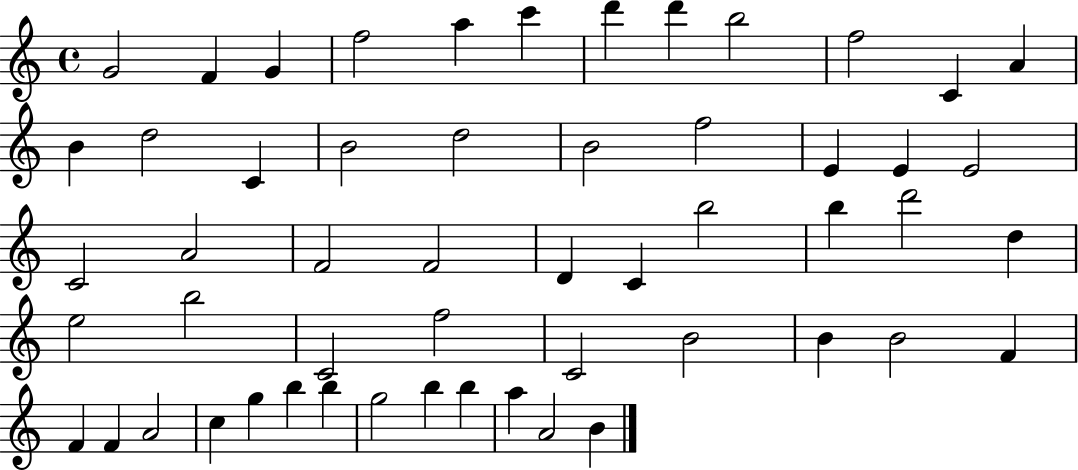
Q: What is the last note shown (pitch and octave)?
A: B4